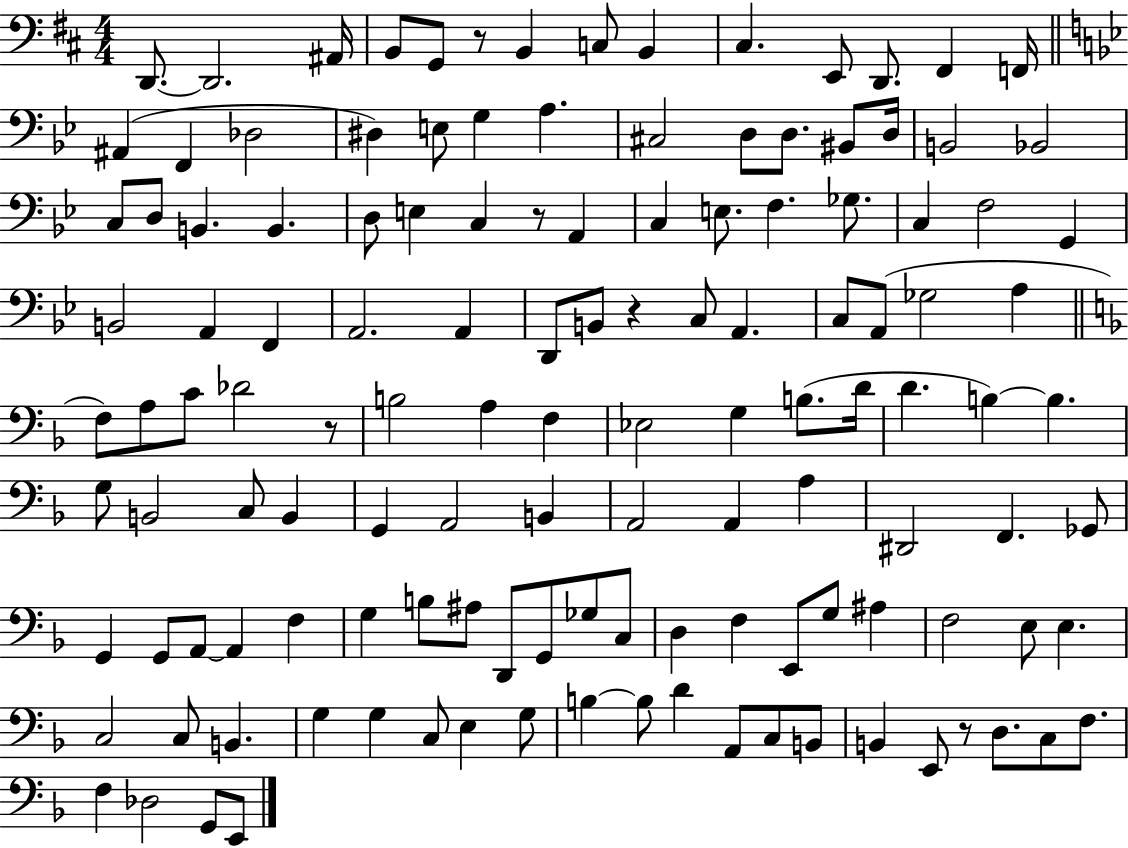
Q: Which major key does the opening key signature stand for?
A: D major